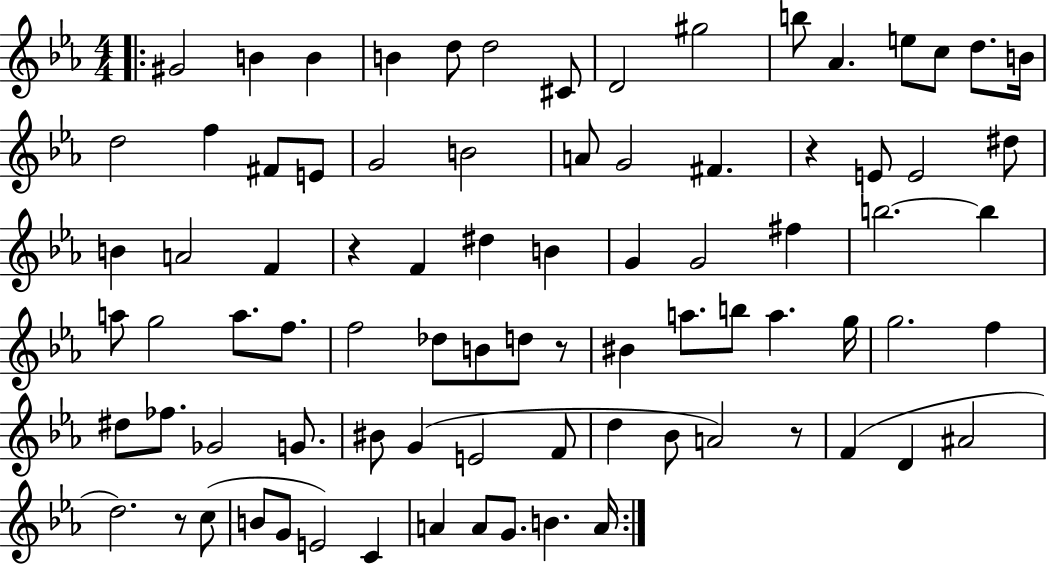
G#4/h B4/q B4/q B4/q D5/e D5/h C#4/e D4/h G#5/h B5/e Ab4/q. E5/e C5/e D5/e. B4/s D5/h F5/q F#4/e E4/e G4/h B4/h A4/e G4/h F#4/q. R/q E4/e E4/h D#5/e B4/q A4/h F4/q R/q F4/q D#5/q B4/q G4/q G4/h F#5/q B5/h. B5/q A5/e G5/h A5/e. F5/e. F5/h Db5/e B4/e D5/e R/e B#4/q A5/e. B5/e A5/q. G5/s G5/h. F5/q D#5/e Fb5/e. Gb4/h G4/e. B#4/e G4/q E4/h F4/e D5/q Bb4/e A4/h R/e F4/q D4/q A#4/h D5/h. R/e C5/e B4/e G4/e E4/h C4/q A4/q A4/e G4/e. B4/q. A4/s